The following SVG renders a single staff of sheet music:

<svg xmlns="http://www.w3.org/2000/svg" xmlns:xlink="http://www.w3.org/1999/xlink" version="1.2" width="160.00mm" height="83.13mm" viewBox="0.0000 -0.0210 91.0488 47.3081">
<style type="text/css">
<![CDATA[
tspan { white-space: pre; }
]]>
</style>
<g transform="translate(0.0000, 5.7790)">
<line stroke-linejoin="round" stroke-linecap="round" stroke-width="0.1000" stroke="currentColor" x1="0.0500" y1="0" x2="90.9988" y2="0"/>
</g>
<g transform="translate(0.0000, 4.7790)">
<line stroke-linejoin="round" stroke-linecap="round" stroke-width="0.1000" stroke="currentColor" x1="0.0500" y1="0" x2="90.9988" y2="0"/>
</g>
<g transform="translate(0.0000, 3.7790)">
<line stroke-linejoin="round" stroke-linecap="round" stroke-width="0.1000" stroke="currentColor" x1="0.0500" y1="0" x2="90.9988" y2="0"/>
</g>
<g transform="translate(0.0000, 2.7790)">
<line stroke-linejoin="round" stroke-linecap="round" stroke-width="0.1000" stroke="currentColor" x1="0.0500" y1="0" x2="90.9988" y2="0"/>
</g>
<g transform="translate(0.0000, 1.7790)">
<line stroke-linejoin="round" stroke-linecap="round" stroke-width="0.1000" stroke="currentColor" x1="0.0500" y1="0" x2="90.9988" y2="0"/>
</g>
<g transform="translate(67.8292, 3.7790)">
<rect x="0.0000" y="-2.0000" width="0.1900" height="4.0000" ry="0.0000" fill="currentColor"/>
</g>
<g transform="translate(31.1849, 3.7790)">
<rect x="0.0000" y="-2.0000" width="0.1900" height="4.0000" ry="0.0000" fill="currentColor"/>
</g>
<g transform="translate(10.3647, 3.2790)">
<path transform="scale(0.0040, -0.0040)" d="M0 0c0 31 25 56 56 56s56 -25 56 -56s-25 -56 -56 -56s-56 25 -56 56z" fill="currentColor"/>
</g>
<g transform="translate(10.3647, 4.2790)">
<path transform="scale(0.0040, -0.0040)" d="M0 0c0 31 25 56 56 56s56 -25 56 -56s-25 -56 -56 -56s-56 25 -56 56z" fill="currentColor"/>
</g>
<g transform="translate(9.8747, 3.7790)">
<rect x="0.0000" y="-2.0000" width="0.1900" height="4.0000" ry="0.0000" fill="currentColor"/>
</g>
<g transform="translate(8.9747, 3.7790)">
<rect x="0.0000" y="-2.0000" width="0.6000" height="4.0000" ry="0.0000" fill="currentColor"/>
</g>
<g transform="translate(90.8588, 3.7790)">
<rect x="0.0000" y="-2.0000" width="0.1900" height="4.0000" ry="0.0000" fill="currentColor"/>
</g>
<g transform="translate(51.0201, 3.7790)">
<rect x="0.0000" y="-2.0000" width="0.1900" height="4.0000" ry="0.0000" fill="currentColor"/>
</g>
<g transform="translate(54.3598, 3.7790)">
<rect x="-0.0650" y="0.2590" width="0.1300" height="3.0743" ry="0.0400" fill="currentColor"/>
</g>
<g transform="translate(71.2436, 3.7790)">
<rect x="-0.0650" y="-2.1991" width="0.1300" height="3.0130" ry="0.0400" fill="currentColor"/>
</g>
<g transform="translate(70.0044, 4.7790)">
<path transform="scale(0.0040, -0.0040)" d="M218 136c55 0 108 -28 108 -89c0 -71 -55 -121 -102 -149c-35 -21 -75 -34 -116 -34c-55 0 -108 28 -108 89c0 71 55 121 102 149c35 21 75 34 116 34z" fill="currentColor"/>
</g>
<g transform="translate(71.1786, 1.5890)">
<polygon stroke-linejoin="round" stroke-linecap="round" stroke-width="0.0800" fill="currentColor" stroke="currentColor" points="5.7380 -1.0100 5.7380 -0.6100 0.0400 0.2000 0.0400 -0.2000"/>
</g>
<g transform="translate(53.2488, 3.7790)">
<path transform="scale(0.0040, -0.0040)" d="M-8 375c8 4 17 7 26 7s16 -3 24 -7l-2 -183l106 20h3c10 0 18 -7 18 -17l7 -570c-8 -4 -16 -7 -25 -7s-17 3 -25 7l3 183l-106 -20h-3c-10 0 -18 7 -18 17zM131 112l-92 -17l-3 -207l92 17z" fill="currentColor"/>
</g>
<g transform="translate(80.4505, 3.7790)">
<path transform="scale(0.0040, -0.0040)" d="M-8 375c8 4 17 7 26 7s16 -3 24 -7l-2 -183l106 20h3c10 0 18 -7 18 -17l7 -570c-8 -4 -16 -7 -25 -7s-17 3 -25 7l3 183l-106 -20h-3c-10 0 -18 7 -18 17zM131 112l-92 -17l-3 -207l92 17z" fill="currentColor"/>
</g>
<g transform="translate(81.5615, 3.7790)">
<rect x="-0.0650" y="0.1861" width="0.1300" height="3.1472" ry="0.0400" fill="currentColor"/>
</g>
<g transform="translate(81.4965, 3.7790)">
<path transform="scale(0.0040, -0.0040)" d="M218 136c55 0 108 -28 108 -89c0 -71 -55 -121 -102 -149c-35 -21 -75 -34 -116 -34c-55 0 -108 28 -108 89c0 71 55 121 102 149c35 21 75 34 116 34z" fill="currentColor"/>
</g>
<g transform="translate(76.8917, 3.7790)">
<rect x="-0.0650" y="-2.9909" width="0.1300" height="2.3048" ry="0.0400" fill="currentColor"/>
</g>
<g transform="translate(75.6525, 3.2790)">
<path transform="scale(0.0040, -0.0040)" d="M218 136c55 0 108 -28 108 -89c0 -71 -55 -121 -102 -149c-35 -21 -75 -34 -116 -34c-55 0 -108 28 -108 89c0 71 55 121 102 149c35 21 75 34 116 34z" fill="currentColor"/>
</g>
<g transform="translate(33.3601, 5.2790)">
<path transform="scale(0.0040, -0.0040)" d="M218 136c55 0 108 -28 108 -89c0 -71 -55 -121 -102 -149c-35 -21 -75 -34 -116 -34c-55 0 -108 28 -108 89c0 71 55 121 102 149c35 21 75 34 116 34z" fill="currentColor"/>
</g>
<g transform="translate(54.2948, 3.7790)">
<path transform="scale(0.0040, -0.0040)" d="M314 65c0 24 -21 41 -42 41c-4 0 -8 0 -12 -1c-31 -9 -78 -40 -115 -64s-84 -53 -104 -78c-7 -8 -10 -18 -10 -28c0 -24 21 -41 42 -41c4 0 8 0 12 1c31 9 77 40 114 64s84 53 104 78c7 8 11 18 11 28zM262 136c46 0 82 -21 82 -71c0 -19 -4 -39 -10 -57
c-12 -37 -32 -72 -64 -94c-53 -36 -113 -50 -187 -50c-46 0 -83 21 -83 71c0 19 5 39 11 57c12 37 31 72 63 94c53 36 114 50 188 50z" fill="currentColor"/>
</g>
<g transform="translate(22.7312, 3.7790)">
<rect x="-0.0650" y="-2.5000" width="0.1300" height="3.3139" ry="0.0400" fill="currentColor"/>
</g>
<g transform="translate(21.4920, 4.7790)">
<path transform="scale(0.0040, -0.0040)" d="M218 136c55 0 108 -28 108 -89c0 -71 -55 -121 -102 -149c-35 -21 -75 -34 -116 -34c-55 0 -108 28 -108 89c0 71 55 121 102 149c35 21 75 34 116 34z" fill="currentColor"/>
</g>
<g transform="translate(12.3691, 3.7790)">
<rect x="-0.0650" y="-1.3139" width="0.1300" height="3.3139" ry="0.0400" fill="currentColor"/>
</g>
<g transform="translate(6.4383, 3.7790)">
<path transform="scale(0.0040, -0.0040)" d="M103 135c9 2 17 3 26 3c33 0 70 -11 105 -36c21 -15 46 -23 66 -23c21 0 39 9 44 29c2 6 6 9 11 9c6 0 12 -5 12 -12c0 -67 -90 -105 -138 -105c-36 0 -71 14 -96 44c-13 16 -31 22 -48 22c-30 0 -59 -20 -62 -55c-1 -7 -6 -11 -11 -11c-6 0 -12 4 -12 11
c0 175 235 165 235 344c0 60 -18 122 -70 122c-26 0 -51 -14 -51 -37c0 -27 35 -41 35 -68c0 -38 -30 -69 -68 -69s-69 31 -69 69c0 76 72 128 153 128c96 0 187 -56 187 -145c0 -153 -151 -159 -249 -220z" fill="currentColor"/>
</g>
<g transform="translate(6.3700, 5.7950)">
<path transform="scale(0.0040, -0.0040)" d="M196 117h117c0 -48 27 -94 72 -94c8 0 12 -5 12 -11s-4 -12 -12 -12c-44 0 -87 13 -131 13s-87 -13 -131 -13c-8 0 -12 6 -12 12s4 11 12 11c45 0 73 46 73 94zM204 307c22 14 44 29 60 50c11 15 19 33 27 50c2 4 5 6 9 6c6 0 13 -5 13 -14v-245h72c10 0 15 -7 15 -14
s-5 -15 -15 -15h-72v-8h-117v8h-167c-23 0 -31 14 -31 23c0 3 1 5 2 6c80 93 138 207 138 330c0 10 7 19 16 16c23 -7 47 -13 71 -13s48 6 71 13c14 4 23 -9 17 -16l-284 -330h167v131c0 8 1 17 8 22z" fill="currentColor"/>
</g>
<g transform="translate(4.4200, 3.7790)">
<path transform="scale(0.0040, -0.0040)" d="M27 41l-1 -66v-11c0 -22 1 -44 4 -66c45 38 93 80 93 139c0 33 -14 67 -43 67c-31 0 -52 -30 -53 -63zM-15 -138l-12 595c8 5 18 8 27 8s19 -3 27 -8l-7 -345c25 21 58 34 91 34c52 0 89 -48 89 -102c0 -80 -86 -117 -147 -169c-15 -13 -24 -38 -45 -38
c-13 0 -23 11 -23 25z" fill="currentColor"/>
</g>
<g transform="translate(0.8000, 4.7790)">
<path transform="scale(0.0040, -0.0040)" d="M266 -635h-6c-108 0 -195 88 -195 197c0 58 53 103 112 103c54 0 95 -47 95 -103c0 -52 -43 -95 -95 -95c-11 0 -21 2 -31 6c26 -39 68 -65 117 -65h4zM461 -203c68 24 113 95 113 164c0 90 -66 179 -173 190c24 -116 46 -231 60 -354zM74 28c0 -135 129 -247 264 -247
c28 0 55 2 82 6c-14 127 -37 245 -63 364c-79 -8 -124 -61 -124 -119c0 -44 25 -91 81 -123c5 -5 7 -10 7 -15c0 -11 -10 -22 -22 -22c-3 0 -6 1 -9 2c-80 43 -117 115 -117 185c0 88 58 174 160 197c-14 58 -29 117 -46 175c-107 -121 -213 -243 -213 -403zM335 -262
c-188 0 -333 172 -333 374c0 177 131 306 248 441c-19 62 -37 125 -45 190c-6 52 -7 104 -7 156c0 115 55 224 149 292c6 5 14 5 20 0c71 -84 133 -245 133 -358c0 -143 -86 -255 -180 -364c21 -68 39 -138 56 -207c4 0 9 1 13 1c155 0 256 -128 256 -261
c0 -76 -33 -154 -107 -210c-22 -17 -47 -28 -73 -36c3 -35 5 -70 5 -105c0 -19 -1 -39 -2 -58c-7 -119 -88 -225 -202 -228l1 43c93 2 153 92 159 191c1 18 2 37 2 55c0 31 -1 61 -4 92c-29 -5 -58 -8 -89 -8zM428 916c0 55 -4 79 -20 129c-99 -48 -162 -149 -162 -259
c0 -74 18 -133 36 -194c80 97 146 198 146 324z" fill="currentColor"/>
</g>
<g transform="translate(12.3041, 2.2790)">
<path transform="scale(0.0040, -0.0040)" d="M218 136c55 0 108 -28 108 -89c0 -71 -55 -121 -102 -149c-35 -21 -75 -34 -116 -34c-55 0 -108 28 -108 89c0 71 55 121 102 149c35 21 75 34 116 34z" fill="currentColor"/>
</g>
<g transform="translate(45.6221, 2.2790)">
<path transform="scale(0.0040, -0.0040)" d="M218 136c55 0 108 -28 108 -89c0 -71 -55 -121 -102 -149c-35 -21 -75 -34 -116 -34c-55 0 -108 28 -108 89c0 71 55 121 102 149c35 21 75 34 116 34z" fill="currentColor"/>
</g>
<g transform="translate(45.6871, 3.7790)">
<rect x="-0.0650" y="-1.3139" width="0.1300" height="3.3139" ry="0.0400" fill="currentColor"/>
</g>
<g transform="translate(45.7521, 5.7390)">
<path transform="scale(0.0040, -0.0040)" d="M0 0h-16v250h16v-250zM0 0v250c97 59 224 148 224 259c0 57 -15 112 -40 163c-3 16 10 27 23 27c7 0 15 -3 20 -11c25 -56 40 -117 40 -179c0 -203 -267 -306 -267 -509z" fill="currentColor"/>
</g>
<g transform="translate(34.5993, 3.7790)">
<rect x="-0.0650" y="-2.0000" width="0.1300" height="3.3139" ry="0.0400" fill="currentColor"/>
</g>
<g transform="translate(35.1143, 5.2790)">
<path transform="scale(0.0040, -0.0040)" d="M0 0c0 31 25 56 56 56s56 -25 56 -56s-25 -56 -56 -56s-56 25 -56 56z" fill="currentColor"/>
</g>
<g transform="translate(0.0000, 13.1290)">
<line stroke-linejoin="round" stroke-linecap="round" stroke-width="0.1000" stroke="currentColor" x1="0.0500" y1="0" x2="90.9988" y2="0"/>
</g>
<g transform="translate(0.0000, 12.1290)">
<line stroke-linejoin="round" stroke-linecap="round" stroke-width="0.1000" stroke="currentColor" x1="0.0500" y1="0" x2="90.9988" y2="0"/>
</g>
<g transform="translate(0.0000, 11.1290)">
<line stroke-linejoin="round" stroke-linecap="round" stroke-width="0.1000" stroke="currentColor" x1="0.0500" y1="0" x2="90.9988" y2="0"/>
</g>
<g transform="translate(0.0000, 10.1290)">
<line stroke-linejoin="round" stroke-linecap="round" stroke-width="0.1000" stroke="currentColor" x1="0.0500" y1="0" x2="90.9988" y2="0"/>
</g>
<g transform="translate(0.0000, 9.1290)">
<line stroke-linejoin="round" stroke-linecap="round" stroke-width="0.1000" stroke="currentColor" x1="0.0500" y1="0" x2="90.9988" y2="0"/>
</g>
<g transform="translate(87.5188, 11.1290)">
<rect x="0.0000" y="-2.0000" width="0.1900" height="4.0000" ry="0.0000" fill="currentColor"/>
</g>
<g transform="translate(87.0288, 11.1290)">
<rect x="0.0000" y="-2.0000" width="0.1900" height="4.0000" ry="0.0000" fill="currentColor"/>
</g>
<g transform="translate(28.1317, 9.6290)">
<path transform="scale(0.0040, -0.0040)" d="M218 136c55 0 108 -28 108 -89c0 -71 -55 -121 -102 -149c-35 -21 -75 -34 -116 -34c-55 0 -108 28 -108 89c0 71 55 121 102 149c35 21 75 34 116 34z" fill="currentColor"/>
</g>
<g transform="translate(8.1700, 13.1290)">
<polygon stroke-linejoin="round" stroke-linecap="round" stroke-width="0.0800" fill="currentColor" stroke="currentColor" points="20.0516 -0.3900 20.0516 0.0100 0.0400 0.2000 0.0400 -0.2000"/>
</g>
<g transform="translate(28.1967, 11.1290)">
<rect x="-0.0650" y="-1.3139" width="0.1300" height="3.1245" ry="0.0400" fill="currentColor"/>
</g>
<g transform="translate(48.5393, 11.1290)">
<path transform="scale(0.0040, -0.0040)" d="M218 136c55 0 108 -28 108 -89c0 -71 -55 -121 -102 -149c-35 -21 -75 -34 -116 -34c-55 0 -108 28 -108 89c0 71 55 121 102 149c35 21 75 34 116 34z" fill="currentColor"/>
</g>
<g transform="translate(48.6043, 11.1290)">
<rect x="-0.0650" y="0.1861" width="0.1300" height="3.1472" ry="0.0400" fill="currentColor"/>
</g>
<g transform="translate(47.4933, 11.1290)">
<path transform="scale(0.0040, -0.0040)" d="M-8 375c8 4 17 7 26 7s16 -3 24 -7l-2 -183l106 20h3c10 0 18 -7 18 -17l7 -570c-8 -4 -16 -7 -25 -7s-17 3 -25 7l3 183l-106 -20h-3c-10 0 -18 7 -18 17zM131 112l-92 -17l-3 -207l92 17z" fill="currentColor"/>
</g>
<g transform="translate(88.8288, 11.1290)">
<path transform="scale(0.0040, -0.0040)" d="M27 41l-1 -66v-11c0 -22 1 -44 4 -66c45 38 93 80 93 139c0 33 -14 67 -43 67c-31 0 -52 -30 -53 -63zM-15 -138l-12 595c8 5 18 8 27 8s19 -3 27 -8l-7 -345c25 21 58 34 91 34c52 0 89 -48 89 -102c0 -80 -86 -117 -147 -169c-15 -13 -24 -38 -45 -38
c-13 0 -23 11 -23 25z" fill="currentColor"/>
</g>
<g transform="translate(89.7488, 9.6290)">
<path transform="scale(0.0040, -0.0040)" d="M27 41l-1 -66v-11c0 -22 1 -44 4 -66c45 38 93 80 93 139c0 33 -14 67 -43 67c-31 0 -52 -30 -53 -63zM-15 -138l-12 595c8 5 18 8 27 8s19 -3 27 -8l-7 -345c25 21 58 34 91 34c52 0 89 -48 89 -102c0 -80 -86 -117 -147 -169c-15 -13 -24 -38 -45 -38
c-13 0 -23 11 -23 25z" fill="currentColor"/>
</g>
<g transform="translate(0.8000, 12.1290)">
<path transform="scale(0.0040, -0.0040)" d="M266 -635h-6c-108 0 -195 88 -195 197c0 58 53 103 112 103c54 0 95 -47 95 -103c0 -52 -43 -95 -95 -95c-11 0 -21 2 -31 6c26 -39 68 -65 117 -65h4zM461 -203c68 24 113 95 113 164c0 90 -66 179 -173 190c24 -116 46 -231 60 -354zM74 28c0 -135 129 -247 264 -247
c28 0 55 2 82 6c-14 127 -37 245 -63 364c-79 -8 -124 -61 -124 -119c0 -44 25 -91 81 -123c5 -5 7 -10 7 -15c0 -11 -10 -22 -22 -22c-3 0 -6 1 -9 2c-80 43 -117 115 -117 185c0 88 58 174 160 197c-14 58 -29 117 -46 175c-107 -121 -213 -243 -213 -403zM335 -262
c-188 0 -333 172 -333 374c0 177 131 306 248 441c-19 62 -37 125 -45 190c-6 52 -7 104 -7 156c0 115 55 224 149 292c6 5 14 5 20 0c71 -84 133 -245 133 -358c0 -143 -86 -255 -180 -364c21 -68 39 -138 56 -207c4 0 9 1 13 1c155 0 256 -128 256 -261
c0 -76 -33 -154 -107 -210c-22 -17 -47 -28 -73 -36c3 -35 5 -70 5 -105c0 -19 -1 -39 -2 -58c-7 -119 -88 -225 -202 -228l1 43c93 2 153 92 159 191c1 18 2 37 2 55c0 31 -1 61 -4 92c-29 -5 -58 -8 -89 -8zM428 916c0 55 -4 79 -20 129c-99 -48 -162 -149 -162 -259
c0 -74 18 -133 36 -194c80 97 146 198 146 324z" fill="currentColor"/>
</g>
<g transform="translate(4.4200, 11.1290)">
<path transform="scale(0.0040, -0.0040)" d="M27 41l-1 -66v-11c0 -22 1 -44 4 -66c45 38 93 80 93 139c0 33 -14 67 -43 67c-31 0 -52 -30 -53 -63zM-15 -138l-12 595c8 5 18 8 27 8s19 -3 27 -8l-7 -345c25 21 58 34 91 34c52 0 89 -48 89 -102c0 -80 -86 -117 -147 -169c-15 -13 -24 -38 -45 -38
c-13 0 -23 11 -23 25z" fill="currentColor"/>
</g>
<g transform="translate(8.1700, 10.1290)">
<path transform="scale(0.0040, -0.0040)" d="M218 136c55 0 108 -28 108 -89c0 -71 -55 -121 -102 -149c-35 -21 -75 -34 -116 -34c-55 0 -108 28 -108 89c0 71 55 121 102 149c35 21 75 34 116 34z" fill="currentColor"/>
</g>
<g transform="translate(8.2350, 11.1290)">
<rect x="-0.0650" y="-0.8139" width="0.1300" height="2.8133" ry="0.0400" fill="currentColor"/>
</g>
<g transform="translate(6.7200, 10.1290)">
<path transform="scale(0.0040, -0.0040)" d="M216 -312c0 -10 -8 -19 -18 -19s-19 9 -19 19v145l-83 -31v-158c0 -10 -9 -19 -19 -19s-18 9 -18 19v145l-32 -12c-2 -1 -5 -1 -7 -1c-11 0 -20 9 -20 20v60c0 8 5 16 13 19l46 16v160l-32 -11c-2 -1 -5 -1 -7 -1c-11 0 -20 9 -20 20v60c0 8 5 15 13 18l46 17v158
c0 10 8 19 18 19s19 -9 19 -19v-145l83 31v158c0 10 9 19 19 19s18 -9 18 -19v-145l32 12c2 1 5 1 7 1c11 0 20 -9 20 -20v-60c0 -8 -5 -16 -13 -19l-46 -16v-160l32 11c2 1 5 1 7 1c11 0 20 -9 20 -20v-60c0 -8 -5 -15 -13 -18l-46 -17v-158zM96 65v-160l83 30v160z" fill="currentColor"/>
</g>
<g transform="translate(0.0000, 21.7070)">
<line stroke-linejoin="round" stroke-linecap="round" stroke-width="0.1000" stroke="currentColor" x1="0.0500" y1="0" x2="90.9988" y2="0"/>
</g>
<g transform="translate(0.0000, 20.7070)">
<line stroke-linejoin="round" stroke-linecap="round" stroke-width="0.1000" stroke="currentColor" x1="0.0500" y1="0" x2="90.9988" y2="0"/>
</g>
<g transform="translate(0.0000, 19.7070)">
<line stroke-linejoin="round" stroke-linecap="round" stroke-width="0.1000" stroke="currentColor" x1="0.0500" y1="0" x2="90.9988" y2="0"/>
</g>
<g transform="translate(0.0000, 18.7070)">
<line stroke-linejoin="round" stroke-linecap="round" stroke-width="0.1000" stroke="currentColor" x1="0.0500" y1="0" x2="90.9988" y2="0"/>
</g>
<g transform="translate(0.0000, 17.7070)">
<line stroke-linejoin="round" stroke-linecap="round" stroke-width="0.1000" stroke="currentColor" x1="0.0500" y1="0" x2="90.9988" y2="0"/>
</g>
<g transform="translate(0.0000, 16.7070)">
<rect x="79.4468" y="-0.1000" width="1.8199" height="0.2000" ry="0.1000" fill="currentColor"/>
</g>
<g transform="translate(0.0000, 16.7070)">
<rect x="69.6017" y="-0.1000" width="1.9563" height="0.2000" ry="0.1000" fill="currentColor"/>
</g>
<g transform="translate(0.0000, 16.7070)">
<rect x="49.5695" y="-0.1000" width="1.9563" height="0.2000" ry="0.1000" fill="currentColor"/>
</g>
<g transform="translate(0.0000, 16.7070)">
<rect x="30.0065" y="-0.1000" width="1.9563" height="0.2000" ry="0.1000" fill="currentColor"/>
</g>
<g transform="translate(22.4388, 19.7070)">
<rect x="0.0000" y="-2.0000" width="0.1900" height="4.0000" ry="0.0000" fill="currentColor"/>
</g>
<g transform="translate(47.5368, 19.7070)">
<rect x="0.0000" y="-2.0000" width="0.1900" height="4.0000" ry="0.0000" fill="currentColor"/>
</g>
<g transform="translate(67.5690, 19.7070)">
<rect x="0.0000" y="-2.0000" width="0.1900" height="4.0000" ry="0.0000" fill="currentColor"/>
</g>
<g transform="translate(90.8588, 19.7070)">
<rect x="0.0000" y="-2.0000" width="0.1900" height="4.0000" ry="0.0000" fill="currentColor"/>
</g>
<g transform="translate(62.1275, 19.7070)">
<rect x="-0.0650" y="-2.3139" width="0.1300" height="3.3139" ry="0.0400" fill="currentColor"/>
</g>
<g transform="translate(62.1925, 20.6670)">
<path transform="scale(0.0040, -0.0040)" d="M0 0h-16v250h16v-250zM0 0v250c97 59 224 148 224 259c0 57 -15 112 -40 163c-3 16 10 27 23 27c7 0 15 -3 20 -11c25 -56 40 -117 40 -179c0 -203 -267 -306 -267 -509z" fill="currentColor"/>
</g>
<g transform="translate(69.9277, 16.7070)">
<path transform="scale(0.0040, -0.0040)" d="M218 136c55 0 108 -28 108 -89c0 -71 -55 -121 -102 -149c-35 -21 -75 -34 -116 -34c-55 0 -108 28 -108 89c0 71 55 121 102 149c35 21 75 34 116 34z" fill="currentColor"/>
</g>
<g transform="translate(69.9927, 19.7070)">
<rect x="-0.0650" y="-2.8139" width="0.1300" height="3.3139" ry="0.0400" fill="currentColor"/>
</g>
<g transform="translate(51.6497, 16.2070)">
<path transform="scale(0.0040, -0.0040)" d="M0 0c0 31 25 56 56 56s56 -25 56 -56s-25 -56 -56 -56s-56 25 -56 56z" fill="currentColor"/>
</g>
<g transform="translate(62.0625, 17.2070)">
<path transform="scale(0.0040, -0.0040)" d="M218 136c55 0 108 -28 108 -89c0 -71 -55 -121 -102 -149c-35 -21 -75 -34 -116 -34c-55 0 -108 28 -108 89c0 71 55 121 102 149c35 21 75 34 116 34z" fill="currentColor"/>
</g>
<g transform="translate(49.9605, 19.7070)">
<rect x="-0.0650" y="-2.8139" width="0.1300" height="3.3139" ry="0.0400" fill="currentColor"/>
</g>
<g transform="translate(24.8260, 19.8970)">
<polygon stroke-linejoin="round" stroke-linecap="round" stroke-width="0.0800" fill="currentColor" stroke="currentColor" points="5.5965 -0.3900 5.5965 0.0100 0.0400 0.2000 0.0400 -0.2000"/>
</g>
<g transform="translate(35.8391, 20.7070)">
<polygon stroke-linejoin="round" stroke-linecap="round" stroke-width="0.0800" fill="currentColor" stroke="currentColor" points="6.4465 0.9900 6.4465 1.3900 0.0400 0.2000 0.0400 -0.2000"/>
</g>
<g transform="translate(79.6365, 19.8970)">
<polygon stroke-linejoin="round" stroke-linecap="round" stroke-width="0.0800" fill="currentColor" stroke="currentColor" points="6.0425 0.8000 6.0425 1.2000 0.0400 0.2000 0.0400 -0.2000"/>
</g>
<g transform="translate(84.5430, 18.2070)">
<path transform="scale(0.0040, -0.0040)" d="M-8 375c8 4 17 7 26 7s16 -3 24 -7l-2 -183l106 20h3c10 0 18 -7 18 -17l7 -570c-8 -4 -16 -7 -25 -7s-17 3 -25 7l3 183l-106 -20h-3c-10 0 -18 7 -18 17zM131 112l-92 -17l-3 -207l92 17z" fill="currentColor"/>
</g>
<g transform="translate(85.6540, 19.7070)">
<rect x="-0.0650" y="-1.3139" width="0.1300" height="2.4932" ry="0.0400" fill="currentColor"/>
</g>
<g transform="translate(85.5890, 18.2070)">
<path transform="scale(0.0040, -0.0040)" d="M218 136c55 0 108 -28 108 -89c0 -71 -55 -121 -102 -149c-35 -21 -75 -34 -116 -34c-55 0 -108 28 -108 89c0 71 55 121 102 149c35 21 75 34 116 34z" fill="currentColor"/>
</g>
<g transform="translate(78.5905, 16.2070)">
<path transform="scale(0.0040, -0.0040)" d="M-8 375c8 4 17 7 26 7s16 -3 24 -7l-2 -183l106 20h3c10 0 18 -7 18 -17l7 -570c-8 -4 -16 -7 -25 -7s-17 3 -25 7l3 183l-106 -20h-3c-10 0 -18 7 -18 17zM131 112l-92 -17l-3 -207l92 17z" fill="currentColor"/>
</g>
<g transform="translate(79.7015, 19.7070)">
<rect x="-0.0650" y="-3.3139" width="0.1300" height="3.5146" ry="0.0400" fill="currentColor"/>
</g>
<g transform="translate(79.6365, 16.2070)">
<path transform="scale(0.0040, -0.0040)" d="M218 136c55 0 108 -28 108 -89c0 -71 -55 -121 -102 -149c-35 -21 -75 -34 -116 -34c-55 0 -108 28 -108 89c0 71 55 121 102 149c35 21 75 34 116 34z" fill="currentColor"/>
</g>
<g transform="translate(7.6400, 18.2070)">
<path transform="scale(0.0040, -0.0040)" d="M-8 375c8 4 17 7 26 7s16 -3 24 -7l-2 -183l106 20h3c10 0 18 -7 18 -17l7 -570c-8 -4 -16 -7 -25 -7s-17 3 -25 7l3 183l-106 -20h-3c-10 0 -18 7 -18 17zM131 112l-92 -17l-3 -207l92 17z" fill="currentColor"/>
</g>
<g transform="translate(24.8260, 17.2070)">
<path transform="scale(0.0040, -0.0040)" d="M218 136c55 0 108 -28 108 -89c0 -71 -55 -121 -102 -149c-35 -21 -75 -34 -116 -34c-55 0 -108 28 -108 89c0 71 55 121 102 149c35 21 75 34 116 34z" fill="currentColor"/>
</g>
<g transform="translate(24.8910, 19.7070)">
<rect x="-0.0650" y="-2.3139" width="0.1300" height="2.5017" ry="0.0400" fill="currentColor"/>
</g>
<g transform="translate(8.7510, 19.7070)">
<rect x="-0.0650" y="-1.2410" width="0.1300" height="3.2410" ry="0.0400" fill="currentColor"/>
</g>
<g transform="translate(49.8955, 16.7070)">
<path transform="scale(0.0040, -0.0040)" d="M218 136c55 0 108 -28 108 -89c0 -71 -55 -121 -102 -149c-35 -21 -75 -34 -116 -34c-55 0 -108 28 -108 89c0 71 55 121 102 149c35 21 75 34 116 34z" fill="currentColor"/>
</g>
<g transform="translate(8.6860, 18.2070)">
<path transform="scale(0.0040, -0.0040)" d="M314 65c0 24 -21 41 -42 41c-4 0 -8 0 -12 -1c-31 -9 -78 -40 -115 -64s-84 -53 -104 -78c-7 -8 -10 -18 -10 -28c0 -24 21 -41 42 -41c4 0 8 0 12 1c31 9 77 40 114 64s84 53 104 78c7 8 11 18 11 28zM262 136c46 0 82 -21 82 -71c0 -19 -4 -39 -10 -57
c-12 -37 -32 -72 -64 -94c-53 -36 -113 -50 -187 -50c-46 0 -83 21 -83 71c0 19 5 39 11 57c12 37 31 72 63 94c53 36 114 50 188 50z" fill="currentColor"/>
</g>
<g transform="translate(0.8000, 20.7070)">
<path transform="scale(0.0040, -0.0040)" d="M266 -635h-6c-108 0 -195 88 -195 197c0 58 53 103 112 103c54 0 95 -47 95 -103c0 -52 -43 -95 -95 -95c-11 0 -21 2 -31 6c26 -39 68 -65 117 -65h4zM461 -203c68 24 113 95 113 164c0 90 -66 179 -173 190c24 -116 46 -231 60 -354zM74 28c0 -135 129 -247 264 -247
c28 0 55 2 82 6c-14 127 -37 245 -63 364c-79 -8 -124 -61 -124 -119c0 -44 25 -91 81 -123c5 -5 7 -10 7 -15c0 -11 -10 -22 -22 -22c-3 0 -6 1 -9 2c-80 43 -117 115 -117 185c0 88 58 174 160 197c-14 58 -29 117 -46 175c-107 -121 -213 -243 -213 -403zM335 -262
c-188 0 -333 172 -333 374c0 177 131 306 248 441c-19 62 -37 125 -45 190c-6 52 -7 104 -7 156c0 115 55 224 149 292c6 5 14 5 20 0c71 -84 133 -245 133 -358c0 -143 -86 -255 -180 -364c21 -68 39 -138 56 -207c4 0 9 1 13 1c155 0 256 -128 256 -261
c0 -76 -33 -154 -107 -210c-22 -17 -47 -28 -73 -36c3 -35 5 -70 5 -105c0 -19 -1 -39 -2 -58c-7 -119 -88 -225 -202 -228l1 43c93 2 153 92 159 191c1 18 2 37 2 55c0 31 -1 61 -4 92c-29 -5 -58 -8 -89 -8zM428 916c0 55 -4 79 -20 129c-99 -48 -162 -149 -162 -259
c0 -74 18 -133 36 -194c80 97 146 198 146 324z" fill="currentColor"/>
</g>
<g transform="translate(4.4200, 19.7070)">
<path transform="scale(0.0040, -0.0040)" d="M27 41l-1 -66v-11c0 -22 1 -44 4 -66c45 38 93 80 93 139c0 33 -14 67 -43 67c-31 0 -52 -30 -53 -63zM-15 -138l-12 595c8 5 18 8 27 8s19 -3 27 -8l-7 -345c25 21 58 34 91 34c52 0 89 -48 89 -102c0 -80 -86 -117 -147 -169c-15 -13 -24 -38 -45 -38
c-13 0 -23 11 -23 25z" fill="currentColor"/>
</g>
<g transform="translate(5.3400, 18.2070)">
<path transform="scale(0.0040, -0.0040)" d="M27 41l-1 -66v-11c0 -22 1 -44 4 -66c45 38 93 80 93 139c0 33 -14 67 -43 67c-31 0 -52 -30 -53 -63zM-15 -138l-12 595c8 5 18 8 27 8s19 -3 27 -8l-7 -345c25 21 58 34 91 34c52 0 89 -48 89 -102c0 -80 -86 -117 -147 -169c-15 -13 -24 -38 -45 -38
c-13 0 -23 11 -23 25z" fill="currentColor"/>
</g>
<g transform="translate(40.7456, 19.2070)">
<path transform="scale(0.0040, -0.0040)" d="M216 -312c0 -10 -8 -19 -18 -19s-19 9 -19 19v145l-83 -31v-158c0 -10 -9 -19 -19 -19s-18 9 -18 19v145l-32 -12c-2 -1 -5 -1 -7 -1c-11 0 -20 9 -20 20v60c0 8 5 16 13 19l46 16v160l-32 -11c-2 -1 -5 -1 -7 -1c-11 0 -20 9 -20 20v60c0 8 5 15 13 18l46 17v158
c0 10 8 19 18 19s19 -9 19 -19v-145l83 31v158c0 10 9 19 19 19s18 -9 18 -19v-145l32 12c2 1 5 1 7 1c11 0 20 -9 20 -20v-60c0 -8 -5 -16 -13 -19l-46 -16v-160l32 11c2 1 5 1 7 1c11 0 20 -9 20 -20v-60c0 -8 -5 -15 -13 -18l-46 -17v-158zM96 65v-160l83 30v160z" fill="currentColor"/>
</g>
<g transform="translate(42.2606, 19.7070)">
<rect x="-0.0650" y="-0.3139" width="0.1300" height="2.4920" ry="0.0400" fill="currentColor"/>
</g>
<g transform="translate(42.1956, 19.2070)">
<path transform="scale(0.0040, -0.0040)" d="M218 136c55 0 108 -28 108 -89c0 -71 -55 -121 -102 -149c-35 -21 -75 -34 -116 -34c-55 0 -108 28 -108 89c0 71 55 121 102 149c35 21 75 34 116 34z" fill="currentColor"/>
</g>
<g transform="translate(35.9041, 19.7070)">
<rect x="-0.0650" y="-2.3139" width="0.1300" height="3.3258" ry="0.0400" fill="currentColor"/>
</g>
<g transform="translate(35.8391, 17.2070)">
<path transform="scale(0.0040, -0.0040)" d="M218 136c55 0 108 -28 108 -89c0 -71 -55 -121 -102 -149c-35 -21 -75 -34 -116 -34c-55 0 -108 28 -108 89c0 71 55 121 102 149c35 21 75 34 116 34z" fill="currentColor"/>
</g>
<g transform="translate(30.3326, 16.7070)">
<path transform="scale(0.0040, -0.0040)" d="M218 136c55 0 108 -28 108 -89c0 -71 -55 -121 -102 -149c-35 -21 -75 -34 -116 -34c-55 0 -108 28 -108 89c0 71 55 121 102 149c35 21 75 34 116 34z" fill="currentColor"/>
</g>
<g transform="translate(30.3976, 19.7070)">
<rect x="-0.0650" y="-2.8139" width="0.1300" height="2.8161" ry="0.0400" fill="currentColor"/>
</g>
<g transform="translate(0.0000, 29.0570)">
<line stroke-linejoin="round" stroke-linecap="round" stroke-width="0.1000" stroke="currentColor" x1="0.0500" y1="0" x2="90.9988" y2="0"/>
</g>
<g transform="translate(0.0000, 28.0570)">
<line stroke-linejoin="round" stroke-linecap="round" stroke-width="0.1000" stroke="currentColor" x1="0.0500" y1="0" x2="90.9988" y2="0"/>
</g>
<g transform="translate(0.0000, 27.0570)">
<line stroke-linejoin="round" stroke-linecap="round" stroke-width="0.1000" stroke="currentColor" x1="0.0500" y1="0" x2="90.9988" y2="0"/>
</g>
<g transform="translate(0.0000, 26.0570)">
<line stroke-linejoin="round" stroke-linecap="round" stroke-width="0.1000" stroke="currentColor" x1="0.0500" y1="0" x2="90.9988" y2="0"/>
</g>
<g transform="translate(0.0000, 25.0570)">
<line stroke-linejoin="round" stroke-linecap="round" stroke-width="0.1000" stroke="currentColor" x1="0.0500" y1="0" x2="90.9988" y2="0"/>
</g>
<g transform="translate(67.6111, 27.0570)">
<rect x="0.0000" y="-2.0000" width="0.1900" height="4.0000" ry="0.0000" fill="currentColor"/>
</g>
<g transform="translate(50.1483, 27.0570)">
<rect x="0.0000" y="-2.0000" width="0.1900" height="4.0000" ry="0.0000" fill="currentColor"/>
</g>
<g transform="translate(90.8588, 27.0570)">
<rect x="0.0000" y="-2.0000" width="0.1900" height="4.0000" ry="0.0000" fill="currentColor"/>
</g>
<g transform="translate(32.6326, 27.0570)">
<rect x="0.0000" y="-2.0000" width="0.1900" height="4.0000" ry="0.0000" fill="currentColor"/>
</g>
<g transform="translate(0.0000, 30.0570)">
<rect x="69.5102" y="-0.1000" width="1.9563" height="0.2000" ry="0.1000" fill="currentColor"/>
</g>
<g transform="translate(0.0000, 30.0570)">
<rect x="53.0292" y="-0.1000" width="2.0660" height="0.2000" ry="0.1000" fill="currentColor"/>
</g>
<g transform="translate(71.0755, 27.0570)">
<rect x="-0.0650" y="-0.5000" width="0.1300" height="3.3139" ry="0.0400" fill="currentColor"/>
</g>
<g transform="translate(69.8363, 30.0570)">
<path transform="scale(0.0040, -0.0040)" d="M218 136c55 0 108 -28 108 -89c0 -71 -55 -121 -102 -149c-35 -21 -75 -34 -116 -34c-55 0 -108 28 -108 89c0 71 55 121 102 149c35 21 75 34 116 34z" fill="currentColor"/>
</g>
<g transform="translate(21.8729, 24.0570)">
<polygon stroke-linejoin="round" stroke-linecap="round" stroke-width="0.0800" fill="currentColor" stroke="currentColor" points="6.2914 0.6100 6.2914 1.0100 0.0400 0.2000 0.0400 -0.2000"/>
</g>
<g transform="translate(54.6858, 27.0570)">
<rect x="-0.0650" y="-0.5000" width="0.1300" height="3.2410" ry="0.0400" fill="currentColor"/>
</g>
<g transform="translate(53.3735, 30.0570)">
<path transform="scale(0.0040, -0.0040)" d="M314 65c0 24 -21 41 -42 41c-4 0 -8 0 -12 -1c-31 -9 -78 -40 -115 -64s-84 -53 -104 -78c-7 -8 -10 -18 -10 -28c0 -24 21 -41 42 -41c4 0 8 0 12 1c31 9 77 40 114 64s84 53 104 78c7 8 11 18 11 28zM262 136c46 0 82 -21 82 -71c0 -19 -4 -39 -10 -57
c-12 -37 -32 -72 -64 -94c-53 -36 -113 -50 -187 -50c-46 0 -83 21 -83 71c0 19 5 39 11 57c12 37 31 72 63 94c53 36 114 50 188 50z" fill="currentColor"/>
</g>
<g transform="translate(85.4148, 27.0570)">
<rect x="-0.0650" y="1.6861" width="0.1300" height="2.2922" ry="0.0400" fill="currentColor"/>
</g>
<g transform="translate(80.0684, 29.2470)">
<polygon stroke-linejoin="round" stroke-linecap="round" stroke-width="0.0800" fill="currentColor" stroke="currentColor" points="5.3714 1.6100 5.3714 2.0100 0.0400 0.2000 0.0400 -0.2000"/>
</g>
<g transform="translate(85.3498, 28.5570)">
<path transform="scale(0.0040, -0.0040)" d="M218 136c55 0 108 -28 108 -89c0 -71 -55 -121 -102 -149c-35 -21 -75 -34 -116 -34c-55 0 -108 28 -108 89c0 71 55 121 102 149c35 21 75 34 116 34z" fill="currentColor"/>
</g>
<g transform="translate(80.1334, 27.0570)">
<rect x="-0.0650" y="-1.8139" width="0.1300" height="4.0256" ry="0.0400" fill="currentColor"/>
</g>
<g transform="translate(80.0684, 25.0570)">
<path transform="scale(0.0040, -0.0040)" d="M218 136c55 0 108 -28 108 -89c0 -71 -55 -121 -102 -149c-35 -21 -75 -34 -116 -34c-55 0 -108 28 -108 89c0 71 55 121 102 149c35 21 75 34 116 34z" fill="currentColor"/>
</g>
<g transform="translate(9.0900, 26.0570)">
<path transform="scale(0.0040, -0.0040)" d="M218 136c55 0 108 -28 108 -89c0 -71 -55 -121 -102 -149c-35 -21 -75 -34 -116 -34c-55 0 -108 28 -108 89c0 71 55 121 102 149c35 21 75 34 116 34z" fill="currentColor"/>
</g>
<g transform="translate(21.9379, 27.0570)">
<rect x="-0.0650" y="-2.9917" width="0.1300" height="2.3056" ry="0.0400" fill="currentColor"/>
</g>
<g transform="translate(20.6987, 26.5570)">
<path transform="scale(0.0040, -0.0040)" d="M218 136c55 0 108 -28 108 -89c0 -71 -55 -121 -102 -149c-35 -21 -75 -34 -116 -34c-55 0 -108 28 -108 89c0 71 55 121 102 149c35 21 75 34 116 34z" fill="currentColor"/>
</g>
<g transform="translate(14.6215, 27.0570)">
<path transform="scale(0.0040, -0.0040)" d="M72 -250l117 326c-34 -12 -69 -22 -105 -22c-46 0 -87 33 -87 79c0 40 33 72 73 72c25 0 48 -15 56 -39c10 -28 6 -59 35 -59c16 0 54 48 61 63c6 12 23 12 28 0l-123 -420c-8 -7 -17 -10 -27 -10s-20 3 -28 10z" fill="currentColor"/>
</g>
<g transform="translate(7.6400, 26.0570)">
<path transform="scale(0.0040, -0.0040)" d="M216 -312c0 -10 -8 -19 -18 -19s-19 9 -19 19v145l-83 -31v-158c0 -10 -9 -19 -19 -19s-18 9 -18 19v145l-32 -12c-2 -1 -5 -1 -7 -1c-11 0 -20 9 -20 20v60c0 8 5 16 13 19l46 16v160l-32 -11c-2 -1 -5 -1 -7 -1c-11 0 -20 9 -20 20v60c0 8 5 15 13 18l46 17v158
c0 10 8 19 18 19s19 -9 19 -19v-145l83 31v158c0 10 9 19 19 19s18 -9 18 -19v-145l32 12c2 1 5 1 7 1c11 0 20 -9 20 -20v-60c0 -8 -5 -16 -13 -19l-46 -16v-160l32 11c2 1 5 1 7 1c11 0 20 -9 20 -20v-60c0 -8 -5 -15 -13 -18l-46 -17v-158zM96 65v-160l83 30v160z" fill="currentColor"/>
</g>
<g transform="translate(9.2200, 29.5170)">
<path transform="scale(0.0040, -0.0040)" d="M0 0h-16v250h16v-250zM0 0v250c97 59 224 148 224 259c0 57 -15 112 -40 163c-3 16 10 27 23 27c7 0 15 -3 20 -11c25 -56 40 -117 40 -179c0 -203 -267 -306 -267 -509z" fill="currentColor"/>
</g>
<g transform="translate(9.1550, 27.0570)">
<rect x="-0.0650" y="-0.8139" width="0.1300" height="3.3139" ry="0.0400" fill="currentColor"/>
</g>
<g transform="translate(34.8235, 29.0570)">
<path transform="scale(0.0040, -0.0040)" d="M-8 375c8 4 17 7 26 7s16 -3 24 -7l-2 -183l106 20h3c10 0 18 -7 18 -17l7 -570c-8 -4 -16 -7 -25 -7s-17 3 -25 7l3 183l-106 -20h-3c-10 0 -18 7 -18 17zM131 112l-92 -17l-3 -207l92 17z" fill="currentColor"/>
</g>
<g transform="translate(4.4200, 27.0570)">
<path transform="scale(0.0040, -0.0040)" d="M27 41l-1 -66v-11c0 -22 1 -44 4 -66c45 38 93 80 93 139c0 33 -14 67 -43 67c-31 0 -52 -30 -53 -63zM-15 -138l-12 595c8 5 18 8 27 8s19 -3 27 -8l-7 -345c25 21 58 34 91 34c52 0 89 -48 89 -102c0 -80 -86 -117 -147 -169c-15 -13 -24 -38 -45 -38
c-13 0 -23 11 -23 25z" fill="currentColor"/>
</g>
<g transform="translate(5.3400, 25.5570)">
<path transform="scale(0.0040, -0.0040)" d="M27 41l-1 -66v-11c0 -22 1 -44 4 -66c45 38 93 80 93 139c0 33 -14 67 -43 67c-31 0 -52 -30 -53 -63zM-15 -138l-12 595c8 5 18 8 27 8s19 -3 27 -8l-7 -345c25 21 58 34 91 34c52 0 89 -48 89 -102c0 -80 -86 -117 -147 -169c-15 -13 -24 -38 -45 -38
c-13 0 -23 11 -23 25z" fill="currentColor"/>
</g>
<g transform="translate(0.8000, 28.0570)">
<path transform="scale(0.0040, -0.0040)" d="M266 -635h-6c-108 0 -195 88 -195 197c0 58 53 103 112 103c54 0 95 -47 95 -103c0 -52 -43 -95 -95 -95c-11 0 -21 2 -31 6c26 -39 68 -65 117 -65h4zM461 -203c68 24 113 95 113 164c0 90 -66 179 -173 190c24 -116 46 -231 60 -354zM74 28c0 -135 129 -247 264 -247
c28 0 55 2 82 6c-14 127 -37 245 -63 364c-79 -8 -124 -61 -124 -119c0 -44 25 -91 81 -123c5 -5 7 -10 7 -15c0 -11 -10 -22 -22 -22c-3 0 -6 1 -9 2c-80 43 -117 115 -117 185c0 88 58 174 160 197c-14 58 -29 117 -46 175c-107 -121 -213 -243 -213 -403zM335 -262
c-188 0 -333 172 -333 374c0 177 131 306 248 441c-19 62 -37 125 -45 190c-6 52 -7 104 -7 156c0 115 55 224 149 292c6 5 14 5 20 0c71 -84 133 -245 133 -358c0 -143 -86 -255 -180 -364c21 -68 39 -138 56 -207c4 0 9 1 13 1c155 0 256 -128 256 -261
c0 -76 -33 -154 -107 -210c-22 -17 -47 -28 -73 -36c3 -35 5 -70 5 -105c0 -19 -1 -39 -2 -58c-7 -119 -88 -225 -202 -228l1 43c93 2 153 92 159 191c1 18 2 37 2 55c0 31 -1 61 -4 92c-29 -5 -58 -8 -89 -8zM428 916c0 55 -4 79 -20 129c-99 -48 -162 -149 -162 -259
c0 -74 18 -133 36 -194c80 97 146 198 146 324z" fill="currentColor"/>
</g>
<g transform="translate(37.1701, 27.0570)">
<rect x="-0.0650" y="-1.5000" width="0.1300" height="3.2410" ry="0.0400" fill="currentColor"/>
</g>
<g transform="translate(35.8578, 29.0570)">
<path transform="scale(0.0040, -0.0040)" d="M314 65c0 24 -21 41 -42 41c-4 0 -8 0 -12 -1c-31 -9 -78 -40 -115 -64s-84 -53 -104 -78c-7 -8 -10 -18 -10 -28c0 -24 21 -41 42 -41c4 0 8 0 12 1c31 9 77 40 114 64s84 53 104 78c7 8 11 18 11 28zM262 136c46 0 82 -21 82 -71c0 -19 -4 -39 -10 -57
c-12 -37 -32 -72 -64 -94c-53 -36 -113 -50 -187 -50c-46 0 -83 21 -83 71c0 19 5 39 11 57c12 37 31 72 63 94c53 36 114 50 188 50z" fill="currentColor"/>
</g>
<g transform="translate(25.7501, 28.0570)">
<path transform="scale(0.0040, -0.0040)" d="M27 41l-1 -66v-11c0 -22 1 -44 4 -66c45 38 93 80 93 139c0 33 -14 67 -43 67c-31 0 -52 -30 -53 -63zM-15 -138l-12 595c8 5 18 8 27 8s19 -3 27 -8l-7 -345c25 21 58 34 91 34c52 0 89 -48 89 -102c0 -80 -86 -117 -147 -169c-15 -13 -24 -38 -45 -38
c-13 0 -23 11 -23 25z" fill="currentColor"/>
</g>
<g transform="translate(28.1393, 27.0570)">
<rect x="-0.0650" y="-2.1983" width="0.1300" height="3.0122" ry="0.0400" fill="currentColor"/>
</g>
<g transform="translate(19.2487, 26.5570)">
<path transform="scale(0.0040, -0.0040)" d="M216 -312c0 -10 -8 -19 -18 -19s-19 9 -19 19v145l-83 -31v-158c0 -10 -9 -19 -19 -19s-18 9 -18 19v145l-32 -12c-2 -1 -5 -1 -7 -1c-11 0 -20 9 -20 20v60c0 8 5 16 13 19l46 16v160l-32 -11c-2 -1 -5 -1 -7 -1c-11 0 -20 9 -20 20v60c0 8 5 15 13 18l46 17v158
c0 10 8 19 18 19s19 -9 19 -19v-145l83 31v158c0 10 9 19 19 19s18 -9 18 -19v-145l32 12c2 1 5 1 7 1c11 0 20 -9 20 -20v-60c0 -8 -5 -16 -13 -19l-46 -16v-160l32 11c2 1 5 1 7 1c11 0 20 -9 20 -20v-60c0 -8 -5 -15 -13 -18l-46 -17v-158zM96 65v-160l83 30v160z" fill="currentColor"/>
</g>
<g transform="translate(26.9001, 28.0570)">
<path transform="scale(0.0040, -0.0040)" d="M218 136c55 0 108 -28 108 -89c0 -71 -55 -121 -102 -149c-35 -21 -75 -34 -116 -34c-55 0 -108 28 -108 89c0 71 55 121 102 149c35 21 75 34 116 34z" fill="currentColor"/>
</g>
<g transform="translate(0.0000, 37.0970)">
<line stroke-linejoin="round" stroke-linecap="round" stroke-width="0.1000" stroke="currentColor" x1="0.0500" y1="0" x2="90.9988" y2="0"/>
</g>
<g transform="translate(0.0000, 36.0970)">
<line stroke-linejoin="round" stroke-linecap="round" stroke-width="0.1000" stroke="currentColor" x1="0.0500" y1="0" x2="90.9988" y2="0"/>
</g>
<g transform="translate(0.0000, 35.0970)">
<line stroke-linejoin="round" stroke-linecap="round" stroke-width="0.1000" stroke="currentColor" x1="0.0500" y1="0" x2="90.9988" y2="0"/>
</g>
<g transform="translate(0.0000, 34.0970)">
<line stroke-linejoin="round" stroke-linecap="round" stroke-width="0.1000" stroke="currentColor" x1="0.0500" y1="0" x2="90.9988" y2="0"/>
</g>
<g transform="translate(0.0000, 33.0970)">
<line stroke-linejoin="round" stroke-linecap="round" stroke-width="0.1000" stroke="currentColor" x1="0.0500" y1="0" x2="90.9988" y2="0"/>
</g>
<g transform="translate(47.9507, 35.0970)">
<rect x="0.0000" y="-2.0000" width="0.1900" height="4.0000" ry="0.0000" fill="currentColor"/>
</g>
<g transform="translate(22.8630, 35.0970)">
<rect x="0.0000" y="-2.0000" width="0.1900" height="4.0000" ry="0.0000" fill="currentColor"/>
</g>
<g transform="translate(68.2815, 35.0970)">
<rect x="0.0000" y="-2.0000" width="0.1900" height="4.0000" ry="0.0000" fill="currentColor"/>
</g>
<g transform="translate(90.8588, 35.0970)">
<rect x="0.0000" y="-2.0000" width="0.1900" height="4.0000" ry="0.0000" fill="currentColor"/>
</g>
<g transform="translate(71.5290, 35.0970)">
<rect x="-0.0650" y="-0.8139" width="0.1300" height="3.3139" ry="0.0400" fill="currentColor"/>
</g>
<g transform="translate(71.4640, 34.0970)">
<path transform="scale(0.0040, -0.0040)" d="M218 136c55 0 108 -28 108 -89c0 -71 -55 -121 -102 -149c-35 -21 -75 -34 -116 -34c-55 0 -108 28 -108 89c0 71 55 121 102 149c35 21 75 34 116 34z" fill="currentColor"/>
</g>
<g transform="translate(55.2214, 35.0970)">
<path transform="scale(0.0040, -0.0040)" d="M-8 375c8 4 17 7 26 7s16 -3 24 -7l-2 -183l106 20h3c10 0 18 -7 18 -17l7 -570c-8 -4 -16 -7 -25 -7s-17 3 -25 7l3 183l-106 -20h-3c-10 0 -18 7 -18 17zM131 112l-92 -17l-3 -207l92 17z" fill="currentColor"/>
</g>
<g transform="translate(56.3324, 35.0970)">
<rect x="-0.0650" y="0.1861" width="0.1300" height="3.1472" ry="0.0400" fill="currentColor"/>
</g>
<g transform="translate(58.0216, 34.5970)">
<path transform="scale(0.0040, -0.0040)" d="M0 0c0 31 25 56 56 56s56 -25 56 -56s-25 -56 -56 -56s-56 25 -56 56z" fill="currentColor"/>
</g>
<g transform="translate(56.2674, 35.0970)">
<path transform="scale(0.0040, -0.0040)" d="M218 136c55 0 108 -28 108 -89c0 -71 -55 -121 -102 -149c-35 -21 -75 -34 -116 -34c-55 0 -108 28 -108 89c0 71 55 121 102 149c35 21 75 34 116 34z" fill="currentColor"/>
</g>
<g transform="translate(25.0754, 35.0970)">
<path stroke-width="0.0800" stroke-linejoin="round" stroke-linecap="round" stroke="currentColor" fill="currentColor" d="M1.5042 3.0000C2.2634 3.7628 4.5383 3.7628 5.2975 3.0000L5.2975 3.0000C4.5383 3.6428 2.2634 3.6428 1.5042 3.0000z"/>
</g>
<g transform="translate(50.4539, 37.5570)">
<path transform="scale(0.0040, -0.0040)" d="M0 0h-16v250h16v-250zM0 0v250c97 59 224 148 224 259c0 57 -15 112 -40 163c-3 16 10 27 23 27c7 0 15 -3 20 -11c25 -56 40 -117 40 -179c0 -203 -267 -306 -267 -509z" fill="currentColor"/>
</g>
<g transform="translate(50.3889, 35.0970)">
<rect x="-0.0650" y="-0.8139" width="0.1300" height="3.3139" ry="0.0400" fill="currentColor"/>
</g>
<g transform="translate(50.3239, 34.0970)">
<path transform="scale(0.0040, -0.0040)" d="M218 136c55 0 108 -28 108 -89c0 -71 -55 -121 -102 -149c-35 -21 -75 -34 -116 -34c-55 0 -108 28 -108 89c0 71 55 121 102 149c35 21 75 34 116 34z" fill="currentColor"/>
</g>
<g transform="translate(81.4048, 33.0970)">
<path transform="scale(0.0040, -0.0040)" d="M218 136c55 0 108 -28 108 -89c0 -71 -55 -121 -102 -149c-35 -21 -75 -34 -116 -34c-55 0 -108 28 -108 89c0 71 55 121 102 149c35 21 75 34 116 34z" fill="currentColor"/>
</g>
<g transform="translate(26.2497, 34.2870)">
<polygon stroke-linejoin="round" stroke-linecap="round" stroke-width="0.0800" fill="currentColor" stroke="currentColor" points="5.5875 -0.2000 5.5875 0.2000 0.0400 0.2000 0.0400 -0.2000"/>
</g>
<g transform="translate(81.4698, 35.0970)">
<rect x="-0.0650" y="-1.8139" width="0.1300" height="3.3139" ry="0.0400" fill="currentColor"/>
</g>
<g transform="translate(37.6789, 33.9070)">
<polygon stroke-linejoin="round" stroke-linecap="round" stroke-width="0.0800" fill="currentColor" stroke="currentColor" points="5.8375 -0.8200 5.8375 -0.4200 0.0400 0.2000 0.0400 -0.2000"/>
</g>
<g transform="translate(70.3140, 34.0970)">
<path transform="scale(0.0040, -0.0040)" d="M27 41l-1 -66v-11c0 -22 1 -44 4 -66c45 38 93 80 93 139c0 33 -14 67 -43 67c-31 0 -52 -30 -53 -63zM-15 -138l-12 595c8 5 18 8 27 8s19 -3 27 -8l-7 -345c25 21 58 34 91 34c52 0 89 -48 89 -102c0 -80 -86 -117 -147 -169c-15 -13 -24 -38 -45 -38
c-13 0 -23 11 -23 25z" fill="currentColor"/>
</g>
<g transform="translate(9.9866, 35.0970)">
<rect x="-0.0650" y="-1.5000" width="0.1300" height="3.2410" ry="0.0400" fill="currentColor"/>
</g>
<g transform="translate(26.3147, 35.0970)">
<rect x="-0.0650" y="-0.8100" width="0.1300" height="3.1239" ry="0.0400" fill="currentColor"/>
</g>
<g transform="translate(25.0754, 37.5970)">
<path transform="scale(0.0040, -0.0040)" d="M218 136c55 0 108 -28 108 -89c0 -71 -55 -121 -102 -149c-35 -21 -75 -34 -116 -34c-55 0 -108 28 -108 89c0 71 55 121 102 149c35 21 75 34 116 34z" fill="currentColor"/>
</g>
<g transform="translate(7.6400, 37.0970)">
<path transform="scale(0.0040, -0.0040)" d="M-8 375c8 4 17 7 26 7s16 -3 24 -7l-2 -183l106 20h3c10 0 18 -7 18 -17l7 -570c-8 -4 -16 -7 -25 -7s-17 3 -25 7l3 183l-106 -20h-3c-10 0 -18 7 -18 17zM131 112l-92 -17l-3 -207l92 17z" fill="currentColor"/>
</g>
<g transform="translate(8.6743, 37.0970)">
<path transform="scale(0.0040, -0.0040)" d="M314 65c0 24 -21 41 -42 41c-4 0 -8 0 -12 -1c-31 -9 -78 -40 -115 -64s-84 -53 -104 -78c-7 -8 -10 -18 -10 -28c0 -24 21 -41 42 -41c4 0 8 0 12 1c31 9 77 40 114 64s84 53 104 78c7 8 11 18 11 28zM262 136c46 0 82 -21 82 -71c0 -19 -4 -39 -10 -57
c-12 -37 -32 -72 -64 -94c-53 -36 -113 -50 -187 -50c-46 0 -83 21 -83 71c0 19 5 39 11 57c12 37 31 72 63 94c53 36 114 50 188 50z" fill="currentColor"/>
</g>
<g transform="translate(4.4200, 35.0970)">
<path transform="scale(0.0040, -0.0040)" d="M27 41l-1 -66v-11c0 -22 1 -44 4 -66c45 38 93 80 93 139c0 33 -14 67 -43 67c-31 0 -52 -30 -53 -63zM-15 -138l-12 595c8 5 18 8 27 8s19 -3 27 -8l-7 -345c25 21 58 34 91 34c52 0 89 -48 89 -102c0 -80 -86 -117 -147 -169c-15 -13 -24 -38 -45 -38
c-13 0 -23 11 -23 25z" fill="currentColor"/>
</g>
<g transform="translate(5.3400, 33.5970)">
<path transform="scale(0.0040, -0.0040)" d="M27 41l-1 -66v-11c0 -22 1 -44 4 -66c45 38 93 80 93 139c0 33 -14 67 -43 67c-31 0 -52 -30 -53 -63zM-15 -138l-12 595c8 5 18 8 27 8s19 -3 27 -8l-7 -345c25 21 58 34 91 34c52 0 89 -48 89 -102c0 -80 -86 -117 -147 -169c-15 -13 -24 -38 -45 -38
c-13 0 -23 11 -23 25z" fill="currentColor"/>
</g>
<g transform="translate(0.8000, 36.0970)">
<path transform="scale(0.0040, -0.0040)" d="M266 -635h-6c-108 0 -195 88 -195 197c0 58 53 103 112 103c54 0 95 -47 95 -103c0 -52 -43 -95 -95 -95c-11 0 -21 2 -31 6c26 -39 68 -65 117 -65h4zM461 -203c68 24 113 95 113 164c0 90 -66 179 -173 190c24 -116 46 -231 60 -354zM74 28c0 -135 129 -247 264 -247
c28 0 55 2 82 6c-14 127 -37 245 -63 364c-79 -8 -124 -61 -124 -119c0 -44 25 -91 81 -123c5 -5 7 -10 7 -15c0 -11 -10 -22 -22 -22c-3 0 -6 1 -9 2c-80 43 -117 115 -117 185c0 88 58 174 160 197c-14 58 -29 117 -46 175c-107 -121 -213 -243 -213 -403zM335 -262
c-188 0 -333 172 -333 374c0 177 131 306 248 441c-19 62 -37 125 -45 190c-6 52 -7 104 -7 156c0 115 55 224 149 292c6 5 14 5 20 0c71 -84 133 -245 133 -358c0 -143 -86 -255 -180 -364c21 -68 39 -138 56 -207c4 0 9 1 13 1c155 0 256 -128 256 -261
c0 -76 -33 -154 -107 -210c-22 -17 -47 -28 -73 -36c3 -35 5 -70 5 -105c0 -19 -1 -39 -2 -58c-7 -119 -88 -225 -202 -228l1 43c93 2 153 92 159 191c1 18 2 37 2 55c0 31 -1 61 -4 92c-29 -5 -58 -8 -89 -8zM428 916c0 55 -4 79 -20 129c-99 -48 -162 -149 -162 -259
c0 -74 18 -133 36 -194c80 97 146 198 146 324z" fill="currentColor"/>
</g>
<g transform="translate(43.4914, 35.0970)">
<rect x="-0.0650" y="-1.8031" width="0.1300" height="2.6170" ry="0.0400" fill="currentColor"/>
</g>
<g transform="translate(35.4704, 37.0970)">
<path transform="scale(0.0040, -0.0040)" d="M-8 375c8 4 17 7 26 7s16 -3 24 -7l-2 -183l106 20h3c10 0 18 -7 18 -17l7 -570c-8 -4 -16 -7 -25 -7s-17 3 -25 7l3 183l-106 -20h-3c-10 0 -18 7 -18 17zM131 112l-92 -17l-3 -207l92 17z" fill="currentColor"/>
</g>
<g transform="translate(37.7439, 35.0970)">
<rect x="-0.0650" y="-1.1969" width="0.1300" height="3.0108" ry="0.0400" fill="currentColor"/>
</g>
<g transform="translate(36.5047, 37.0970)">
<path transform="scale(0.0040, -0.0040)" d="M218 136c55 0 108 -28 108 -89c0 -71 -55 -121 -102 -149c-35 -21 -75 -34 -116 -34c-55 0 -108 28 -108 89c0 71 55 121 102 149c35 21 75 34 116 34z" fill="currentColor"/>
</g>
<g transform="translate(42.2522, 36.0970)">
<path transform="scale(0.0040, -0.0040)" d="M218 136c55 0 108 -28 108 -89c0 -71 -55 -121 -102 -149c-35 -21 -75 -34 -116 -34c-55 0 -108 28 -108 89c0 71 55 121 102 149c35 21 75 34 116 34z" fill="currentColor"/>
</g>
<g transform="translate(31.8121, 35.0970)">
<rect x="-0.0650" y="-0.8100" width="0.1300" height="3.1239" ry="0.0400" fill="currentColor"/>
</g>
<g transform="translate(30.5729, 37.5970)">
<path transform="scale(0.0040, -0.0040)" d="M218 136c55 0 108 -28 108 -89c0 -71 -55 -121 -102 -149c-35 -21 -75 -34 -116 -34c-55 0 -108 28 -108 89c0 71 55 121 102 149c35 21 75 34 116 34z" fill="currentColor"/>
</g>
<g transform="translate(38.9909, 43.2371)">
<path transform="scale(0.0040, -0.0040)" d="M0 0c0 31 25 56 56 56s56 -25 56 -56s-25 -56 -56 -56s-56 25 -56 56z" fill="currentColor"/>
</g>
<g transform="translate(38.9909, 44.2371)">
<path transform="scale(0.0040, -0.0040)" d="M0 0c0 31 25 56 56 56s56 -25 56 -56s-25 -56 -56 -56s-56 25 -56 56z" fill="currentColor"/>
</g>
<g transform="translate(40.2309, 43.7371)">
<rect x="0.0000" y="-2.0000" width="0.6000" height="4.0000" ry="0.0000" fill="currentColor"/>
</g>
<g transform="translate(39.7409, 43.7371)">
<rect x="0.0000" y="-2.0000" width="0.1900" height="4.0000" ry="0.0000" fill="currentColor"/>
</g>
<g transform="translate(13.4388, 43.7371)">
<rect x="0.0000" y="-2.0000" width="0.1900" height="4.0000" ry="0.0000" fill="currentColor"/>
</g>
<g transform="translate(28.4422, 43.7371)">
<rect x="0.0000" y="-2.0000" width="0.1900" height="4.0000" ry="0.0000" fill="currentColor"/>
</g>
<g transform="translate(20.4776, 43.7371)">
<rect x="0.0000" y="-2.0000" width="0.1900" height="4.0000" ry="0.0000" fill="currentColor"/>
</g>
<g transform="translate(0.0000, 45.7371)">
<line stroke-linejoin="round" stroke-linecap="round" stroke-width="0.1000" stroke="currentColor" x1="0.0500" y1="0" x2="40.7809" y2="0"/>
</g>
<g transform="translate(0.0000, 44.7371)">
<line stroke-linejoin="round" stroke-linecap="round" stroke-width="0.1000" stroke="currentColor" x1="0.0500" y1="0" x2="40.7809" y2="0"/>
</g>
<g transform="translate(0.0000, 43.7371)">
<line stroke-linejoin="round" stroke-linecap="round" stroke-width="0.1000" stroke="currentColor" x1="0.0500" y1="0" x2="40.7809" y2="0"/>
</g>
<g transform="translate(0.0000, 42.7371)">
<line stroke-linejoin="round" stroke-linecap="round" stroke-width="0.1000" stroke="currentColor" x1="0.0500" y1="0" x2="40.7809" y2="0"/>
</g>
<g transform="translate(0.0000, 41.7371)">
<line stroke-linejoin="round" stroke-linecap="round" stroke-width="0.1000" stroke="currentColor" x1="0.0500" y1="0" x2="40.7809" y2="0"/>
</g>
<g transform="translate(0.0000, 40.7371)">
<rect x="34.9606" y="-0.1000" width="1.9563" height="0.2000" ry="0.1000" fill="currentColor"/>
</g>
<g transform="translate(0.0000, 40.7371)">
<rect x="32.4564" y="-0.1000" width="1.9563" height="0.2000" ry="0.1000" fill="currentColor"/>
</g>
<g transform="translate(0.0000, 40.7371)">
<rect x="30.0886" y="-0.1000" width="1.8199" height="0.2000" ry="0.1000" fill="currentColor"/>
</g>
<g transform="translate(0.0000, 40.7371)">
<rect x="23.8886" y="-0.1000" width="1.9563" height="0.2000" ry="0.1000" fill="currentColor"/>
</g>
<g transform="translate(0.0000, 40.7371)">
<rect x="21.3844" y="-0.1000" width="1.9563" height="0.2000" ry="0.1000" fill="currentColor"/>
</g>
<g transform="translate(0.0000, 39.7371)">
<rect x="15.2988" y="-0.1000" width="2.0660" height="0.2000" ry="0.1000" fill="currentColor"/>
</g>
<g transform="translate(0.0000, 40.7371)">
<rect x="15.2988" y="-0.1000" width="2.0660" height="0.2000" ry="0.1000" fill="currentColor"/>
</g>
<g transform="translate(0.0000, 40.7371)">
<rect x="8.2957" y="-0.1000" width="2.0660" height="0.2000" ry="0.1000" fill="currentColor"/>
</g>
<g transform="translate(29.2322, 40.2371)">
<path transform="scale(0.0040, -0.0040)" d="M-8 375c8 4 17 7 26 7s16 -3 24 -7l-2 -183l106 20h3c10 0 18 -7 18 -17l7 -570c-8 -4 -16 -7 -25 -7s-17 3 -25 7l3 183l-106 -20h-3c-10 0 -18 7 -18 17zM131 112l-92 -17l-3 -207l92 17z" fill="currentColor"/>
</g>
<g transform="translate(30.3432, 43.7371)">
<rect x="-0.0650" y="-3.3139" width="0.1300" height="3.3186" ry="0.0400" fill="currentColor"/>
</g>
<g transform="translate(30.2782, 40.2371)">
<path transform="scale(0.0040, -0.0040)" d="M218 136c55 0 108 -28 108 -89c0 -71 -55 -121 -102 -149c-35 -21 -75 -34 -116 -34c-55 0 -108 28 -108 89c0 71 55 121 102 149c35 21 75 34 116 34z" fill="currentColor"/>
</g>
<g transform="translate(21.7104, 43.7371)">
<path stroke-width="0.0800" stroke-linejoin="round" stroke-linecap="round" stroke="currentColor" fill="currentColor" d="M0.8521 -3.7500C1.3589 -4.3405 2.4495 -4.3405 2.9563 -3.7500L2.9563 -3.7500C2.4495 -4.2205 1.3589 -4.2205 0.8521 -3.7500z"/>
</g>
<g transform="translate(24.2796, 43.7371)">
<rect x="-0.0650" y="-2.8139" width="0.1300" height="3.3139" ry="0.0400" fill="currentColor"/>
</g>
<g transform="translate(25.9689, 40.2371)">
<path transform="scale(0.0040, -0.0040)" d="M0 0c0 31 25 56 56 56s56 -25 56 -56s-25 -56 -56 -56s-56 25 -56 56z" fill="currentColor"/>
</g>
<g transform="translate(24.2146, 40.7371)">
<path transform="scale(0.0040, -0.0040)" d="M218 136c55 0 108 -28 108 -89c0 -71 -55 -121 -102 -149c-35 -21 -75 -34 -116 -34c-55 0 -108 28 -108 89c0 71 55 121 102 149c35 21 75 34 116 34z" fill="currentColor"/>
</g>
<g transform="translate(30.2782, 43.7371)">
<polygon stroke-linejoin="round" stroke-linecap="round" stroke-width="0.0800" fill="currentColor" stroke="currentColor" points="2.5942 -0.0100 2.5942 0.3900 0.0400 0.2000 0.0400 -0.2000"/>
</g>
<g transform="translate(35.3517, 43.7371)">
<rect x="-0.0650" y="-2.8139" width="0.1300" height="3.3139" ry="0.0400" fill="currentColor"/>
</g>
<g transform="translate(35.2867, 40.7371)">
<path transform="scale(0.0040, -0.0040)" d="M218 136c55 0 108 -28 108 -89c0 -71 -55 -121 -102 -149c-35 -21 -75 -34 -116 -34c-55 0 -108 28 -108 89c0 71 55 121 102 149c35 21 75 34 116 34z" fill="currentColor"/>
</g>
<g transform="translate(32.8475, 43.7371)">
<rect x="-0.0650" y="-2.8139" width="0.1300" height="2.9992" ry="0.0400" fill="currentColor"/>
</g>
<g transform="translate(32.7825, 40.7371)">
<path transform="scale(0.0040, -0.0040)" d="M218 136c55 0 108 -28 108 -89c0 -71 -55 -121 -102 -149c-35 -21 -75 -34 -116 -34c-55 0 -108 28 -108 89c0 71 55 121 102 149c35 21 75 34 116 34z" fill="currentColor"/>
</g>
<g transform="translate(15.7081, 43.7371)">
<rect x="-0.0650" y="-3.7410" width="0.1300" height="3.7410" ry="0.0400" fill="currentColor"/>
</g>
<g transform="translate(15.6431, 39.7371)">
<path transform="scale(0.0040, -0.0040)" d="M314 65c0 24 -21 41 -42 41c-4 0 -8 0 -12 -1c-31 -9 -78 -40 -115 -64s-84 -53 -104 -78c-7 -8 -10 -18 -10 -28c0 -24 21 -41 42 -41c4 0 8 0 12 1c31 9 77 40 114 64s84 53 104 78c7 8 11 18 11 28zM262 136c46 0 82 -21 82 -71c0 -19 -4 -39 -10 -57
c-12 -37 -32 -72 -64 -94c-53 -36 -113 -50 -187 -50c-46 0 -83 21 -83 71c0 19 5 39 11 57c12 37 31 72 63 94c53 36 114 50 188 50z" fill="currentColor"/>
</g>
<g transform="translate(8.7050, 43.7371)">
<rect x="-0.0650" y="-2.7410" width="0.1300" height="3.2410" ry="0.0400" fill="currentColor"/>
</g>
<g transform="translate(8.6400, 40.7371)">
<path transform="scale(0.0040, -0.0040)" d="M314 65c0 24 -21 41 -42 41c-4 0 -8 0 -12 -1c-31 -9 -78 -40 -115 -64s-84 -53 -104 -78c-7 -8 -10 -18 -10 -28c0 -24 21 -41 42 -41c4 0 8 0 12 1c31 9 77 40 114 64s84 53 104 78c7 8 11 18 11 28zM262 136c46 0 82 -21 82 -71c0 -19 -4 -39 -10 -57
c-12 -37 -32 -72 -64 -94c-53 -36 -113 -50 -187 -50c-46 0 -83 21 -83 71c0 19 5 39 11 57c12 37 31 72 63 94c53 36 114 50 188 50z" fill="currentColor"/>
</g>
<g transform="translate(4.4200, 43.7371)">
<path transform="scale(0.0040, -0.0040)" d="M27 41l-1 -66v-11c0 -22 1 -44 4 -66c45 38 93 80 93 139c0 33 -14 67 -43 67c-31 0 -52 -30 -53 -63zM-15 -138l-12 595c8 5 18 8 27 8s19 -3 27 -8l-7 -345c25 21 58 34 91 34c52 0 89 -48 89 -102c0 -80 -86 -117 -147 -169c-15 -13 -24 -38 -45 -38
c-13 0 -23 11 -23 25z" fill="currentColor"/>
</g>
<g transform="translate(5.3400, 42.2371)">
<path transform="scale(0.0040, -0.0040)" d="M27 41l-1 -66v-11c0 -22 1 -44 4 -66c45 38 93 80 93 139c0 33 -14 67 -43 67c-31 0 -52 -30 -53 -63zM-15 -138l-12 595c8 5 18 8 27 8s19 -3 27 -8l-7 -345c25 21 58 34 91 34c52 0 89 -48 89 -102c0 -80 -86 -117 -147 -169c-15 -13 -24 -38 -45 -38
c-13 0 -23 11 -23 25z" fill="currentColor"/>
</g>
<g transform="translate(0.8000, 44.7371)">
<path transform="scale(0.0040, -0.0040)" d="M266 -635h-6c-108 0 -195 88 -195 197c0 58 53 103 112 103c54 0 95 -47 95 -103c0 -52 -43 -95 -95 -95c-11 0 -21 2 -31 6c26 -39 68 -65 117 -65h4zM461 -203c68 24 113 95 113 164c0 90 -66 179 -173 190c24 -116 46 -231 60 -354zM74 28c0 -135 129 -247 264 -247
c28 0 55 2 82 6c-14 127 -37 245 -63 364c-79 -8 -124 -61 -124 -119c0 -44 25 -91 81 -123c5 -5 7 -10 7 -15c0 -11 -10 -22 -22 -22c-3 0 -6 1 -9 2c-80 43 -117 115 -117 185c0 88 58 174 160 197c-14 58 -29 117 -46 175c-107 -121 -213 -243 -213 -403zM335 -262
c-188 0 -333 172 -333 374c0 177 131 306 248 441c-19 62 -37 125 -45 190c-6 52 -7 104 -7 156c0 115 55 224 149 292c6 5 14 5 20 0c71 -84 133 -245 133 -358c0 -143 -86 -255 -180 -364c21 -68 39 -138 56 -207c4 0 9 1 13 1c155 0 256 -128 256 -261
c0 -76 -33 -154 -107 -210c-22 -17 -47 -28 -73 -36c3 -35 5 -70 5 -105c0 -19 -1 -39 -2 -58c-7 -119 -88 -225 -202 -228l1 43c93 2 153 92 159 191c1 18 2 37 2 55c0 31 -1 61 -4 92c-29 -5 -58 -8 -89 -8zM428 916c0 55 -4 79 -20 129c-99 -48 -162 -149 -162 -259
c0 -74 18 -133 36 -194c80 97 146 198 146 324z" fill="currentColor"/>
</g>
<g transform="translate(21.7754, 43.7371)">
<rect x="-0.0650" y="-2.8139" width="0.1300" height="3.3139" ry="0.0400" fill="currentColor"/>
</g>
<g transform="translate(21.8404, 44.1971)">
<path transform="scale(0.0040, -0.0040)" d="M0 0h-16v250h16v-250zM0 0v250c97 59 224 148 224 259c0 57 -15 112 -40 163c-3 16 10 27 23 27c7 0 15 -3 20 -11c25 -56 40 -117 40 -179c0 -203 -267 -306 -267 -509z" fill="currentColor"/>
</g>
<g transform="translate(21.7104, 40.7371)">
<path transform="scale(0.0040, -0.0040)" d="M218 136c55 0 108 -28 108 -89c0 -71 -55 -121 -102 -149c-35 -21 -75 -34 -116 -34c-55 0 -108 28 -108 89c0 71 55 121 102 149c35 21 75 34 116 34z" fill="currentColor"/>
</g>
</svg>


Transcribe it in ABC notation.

X:1
T:
M:2/4
L:1/8
K:F
|: e2 G2 | F3 e | =B4 | G c =B2 |
^d e =B2 ||
K:Bb
=e4 | g a g ^c | a3 g | a2 =b =e |
^d z ^c _G | =E4 | C4 | C2 f F |
=E4 | D- D =E G | d =B3 | _d2 f2 |
a4 | c'4 | a- a3 | =b a a2 :|